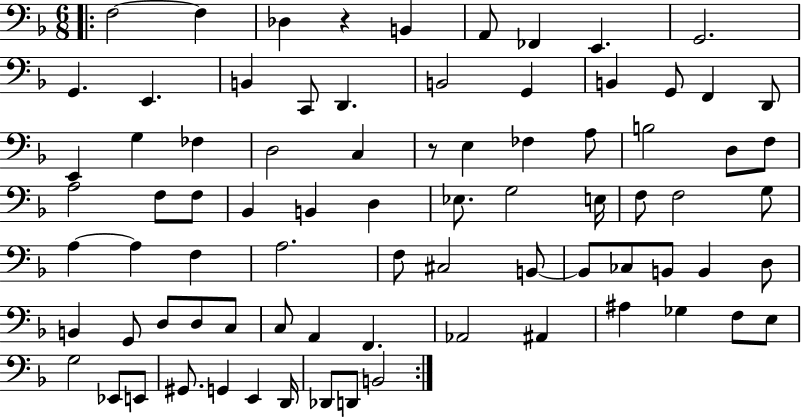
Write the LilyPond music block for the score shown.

{
  \clef bass
  \numericTimeSignature
  \time 6/8
  \key f \major
  \repeat volta 2 { \bar ".|:" f2~ f4 | des4 r4 b,4 | a,8 fes,4 e,4. | g,2. | \break g,4. e,4. | b,4 c,8 d,4. | b,2 g,4 | b,4 g,8 f,4 d,8 | \break e,4 g4 fes4 | d2 c4 | r8 e4 fes4 a8 | b2 d8 f8 | \break a2 f8 f8 | bes,4 b,4 d4 | ees8. g2 e16 | f8 f2 g8 | \break a4~ a4 f4 | a2. | f8 cis2 b,8~ | b,8 ces8 b,8 b,4 d8 | \break b,4 g,8 d8 d8 c8 | c8 a,4 f,4. | aes,2 ais,4 | ais4 ges4 f8 e8 | \break g2 ees,8 e,8 | gis,8. g,4 e,4 d,16 | des,8 d,8 b,2 | }
}